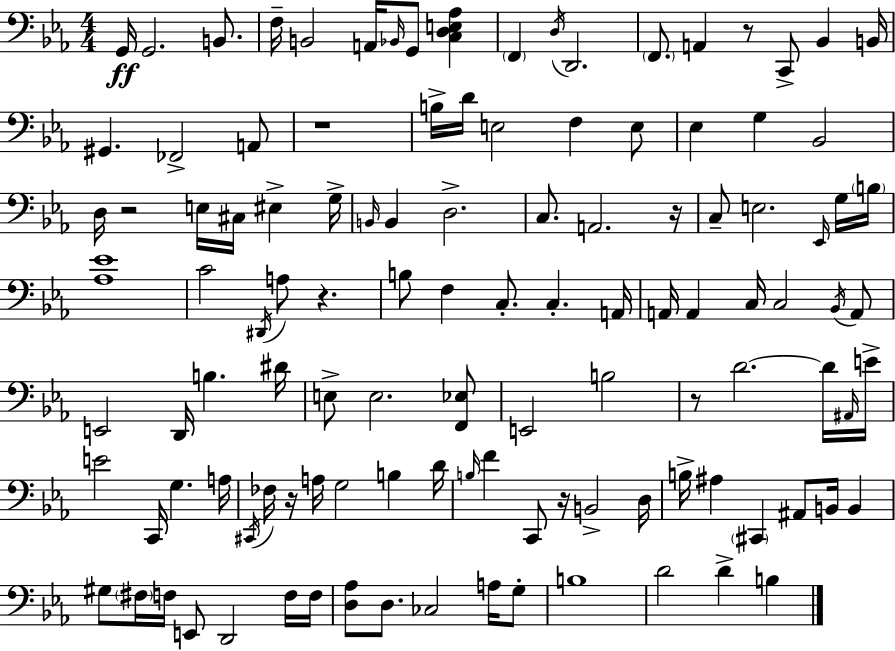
{
  \clef bass
  \numericTimeSignature
  \time 4/4
  \key c \minor
  g,16\ff g,2. b,8. | f16-- b,2 a,16 \grace { bes,16 } g,8 <c d e aes>4 | \parenthesize f,4 \acciaccatura { d16 } d,2. | \parenthesize f,8. a,4 r8 c,8-> bes,4 b,16 | \break gis,4. fes,2-> a,8 | r1 | b16-> d'16 e2 f4 e8 | ees4 g4 bes,2 | \break d16 r2 e16 cis16 eis4-> g16-> | \grace { b,16 } b,4 d2.-> | c8. a,2. r16 | c8-- e2. \grace { ees,16 } g16 \parenthesize b16 | \break <aes ees'>1 | c'2 \acciaccatura { dis,16 } a8 r4. | b8 f4 c8.-. c4.-. a,16 | a,16 a,4 c16 c2 \acciaccatura { bes,16 } a,8 | \break e,2 d,16 b4. dis'16 | e8-> e2. <f, ees>8 | e,2 b2 | r8 d'2.~ d'16 \grace { ais,16 } e'16-> | \break e'2 c,16 g4. a16 | \acciaccatura { cis,16 } fes16 r16 a16 g2 b4 d'16 | \grace { b16 } f'4 c,8 r16 b,2-> d16 | b16-> ais4 \parenthesize cis,4 ais,8 b,16 b,4 | \break gis8 \parenthesize fis16 f16 e,8 d,2 f16 f16 | <d aes>8 d8. ces2 a16 g8-. | b1 | d'2 d'4-> b4 | \break \bar "|."
}